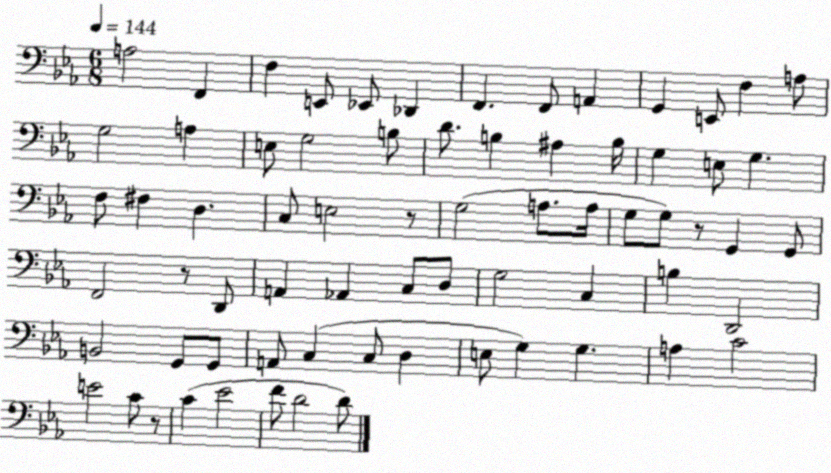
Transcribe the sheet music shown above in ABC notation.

X:1
T:
M:6/8
L:1/8
Q:1/4=144
K:Eb clef=bass
=A,4 F,,2 | F,2 =E,, _E,, _D,,2 | F,,3 F,, =A,,2 | G,,2 =E,, F,2 =A, |
G,4 =A,2 | =E, G,4 =B, | D3/2 =B,2 ^A,2 =B,/2 | G,2 =E, G,3 |
F, ^F,2 D,3 | C, =E,4 z | (G,4 =A,3/2 =A,/2 | G, G,) z G,,2 G,, |
F,,4 z D,, | =A,,2 _A,,2 C, D, | G,4 C,2 | =B,2 D,,4 |
=B,,4 G,, G,, | =A,, (C,2 C, D,2 | =E, G,2) G,3 | =A,2 C4 |
=E4 C z | (C2 E4 | F D4 D) |]